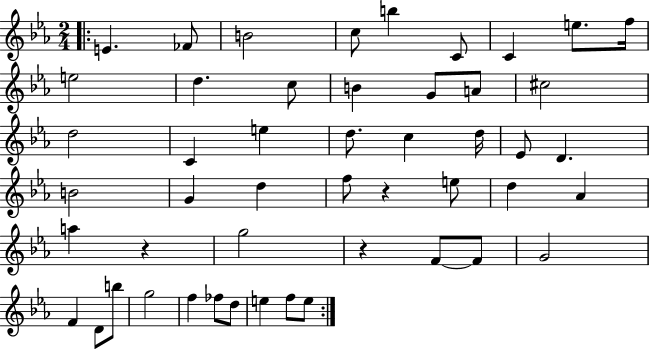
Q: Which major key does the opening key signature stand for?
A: Eb major